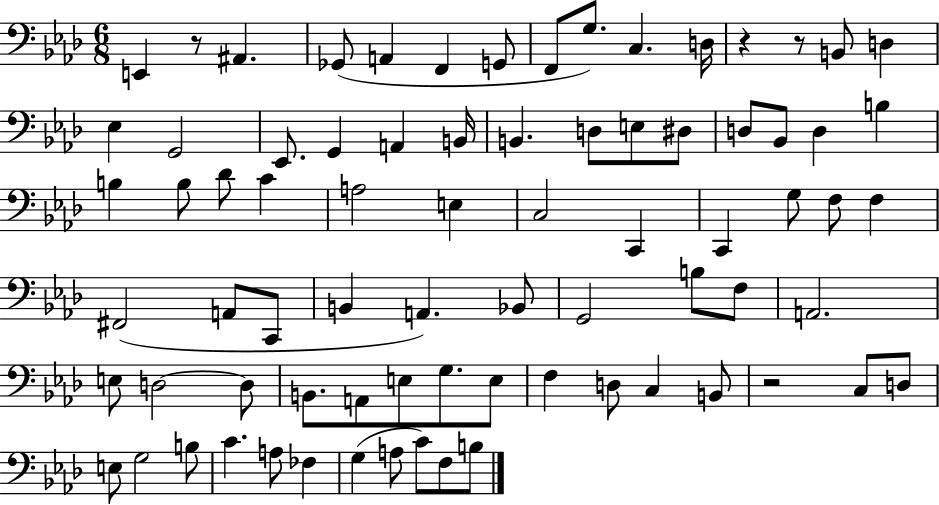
E2/q R/e A#2/q. Gb2/e A2/q F2/q G2/e F2/e G3/e. C3/q. D3/s R/q R/e B2/e D3/q Eb3/q G2/h Eb2/e. G2/q A2/q B2/s B2/q. D3/e E3/e D#3/e D3/e Bb2/e D3/q B3/q B3/q B3/e Db4/e C4/q A3/h E3/q C3/h C2/q C2/q G3/e F3/e F3/q F#2/h A2/e C2/e B2/q A2/q. Bb2/e G2/h B3/e F3/e A2/h. E3/e D3/h D3/e B2/e. A2/e E3/e G3/e. E3/e F3/q D3/e C3/q B2/e R/h C3/e D3/e E3/e G3/h B3/e C4/q. A3/e Fb3/q G3/q A3/e C4/e F3/e B3/e